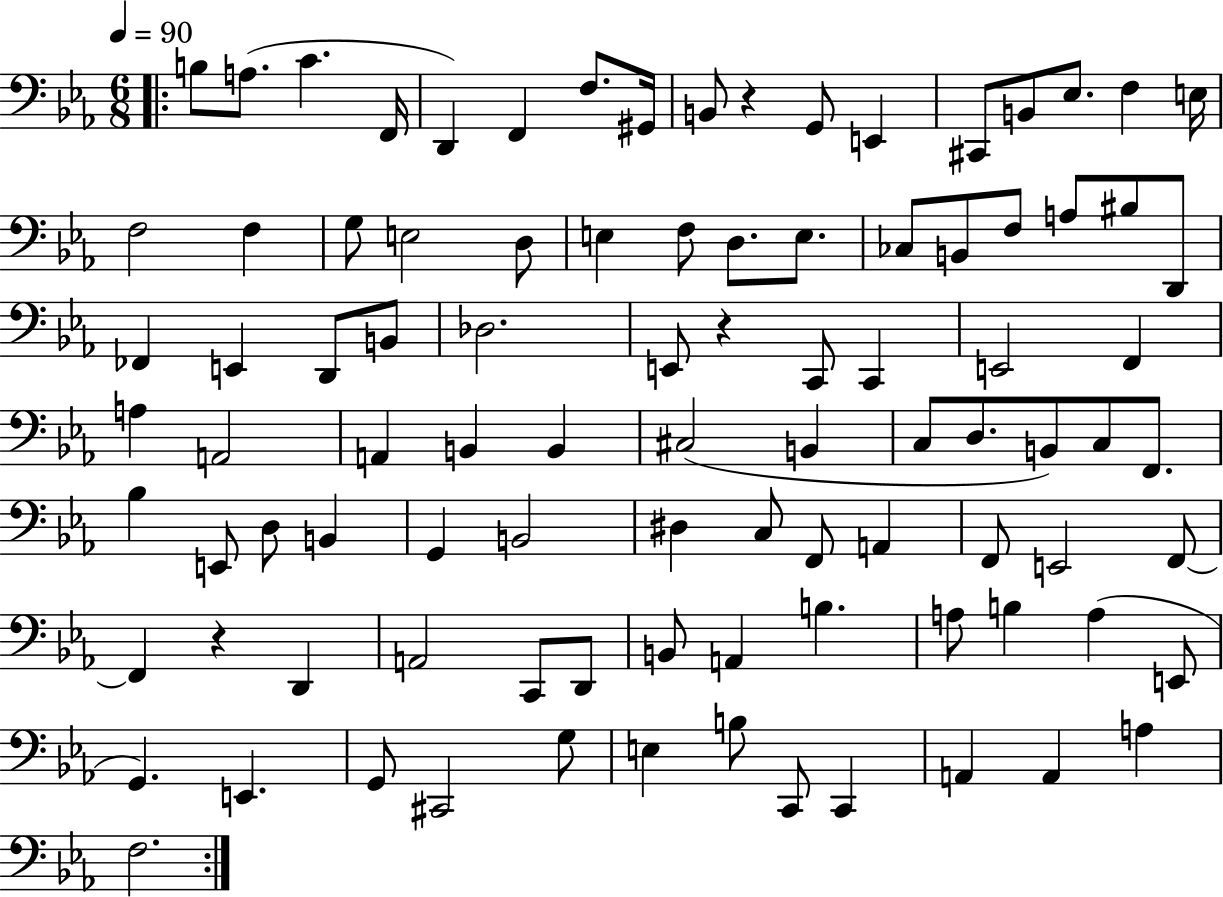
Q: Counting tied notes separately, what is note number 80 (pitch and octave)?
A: E2